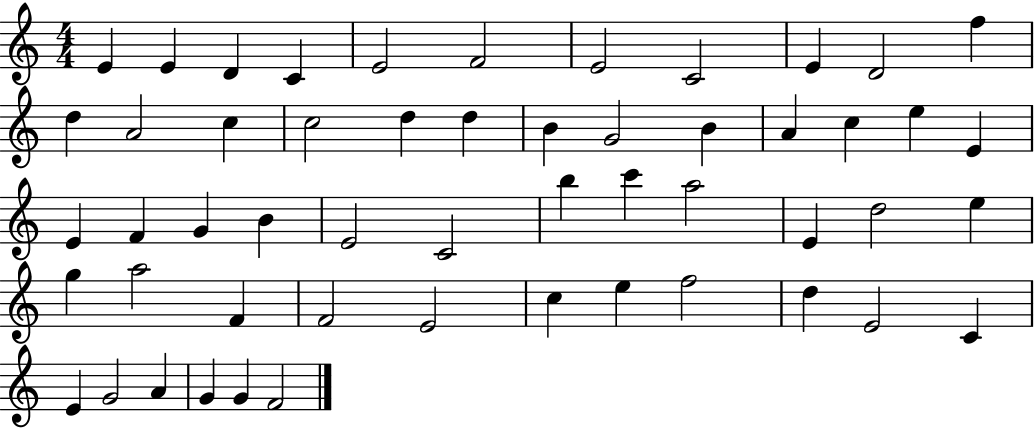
E4/q E4/q D4/q C4/q E4/h F4/h E4/h C4/h E4/q D4/h F5/q D5/q A4/h C5/q C5/h D5/q D5/q B4/q G4/h B4/q A4/q C5/q E5/q E4/q E4/q F4/q G4/q B4/q E4/h C4/h B5/q C6/q A5/h E4/q D5/h E5/q G5/q A5/h F4/q F4/h E4/h C5/q E5/q F5/h D5/q E4/h C4/q E4/q G4/h A4/q G4/q G4/q F4/h